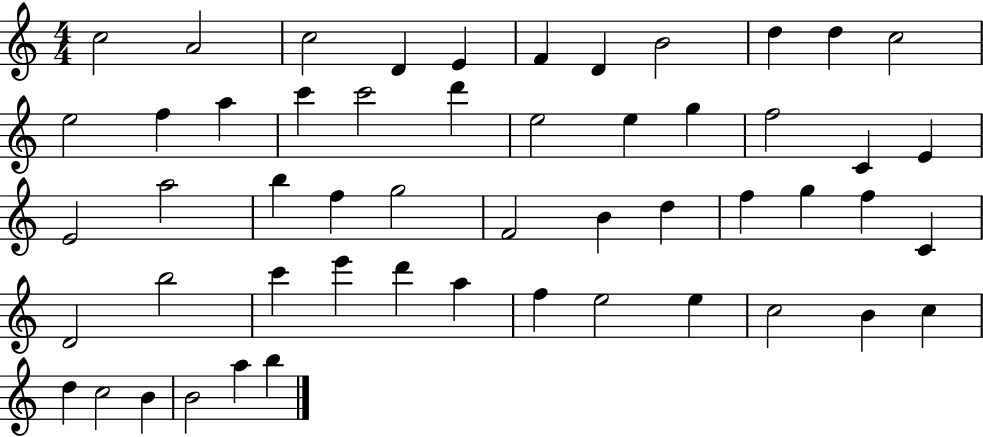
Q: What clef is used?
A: treble